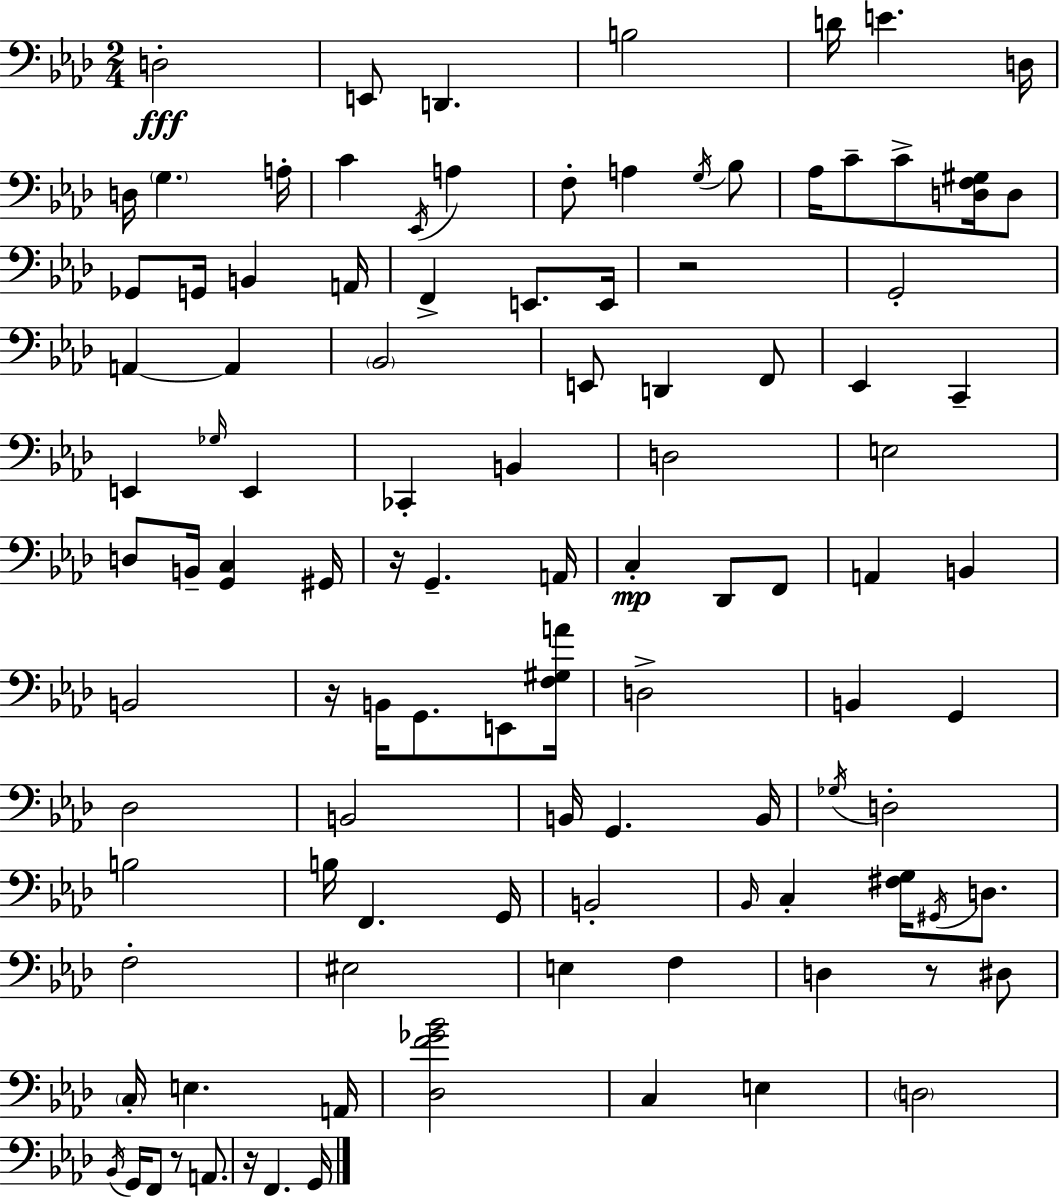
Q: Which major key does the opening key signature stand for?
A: Ab major